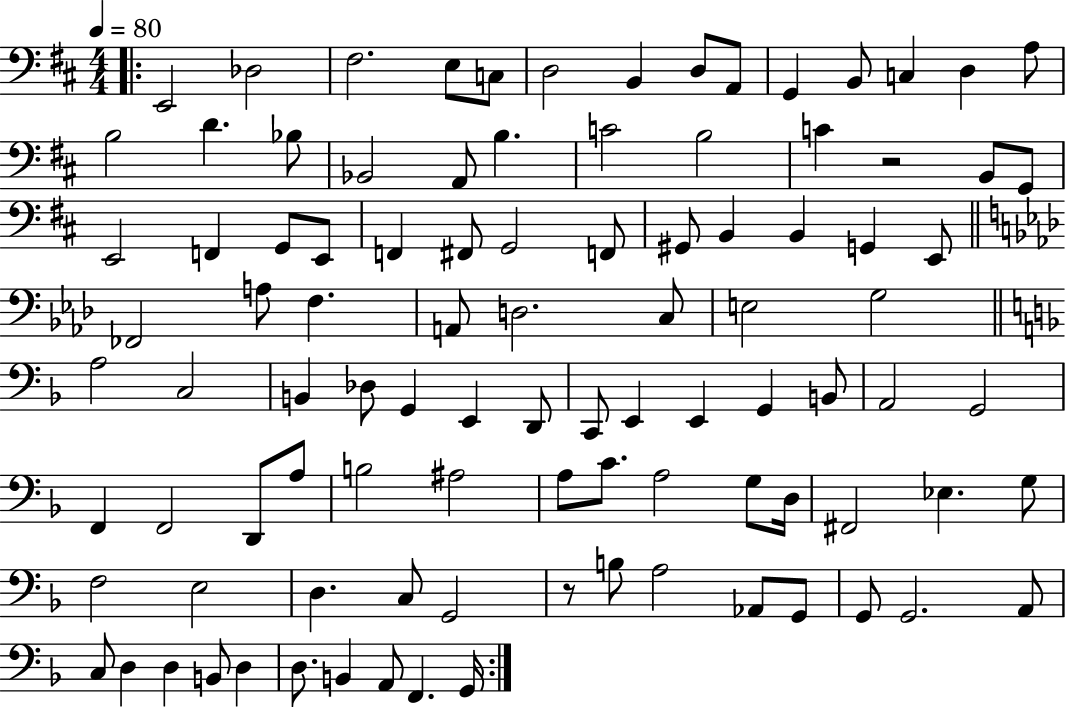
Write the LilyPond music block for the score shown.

{
  \clef bass
  \numericTimeSignature
  \time 4/4
  \key d \major
  \tempo 4 = 80
  \repeat volta 2 { \bar ".|:" e,2 des2 | fis2. e8 c8 | d2 b,4 d8 a,8 | g,4 b,8 c4 d4 a8 | \break b2 d'4. bes8 | bes,2 a,8 b4. | c'2 b2 | c'4 r2 b,8 g,8 | \break e,2 f,4 g,8 e,8 | f,4 fis,8 g,2 f,8 | gis,8 b,4 b,4 g,4 e,8 | \bar "||" \break \key aes \major fes,2 a8 f4. | a,8 d2. c8 | e2 g2 | \bar "||" \break \key d \minor a2 c2 | b,4 des8 g,4 e,4 d,8 | c,8 e,4 e,4 g,4 b,8 | a,2 g,2 | \break f,4 f,2 d,8 a8 | b2 ais2 | a8 c'8. a2 g8 d16 | fis,2 ees4. g8 | \break f2 e2 | d4. c8 g,2 | r8 b8 a2 aes,8 g,8 | g,8 g,2. a,8 | \break c8 d4 d4 b,8 d4 | d8. b,4 a,8 f,4. g,16 | }
}